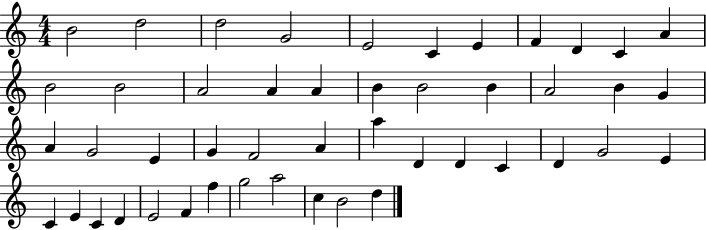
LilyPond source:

{
  \clef treble
  \numericTimeSignature
  \time 4/4
  \key c \major
  b'2 d''2 | d''2 g'2 | e'2 c'4 e'4 | f'4 d'4 c'4 a'4 | \break b'2 b'2 | a'2 a'4 a'4 | b'4 b'2 b'4 | a'2 b'4 g'4 | \break a'4 g'2 e'4 | g'4 f'2 a'4 | a''4 d'4 d'4 c'4 | d'4 g'2 e'4 | \break c'4 e'4 c'4 d'4 | e'2 f'4 f''4 | g''2 a''2 | c''4 b'2 d''4 | \break \bar "|."
}